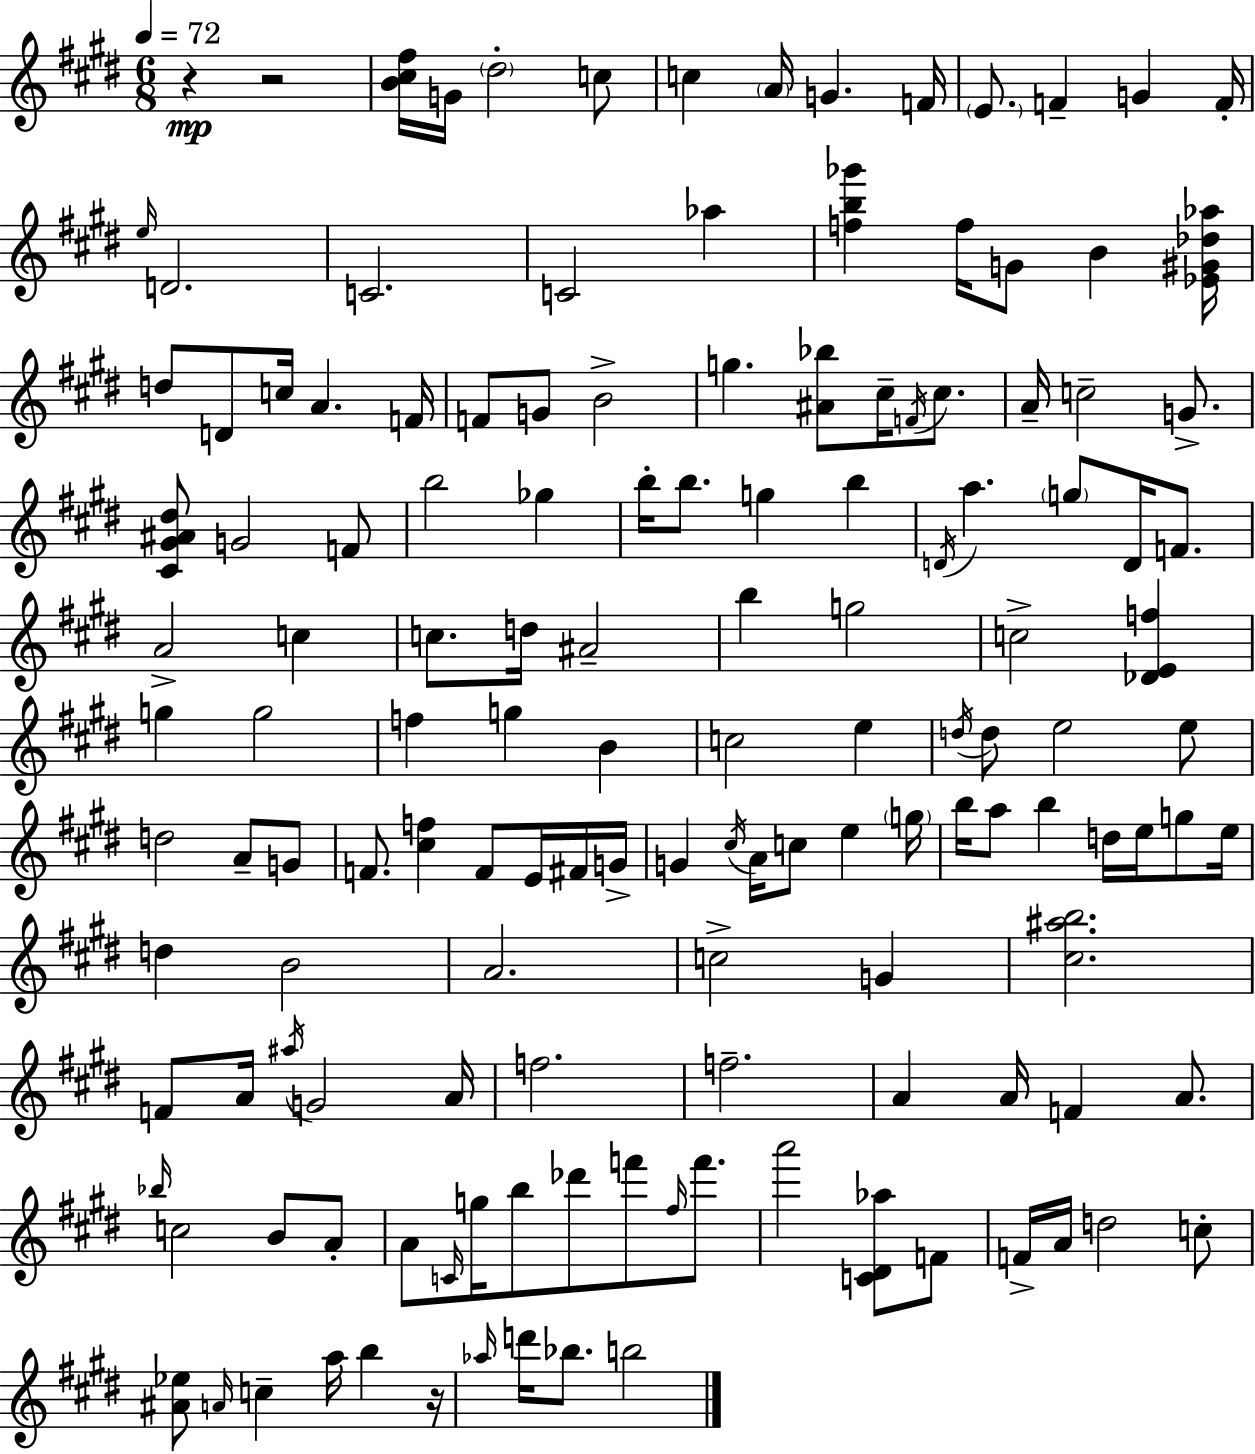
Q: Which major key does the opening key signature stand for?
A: E major